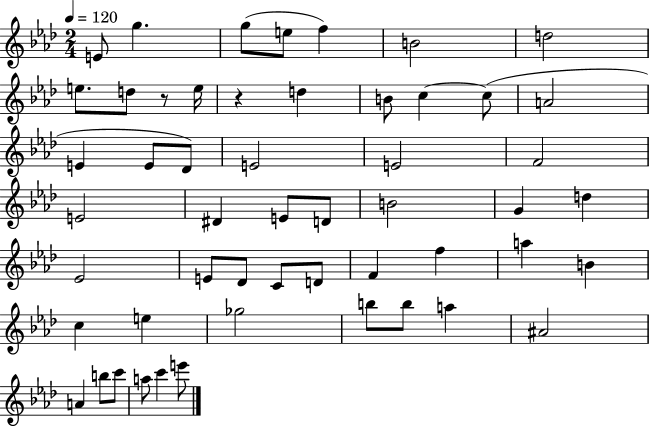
X:1
T:
M:2/4
L:1/8
Q:1/4=120
K:Ab
=E g3 | (g =e f2) | =B4 | =d4 |
=e3/2 =d z =e/2 | z2 =d2 | =B c2- (c | =A4 |
=E2 =E D) | =E4 | =E4 | F4 |
=E4 | ^D2 =E =D | =B4 | G2 =d2 |
E4 | =E D C =D | F2 f2 | =a2 =B2 |
c2 =e2 | _g4 | =b =b =a2 | ^A4 |
=A2 =b c' | =a c'2 =e' |]